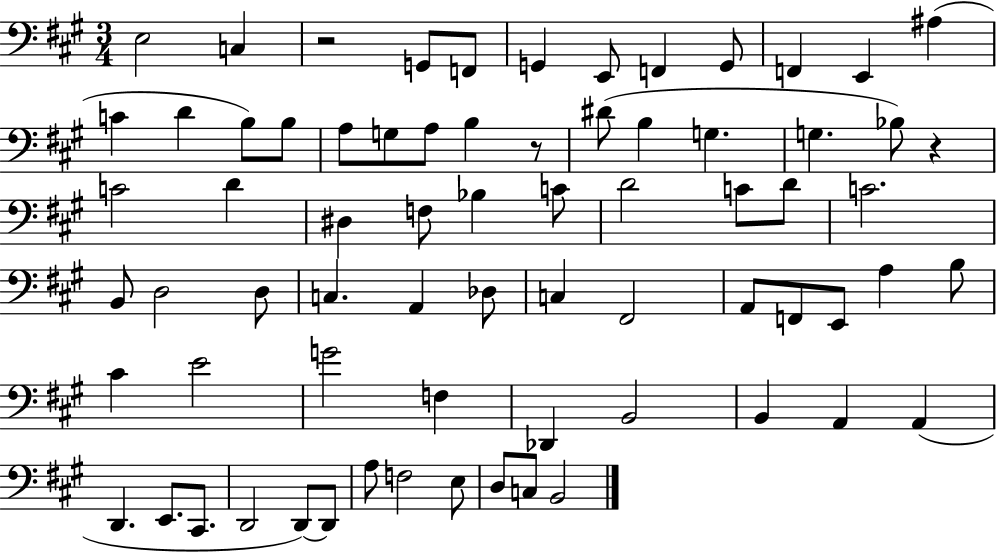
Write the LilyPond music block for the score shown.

{
  \clef bass
  \numericTimeSignature
  \time 3/4
  \key a \major
  e2 c4 | r2 g,8 f,8 | g,4 e,8 f,4 g,8 | f,4 e,4 ais4( | \break c'4 d'4 b8) b8 | a8 g8 a8 b4 r8 | dis'8( b4 g4. | g4. bes8) r4 | \break c'2 d'4 | dis4 f8 bes4 c'8 | d'2 c'8 d'8 | c'2. | \break b,8 d2 d8 | c4. a,4 des8 | c4 fis,2 | a,8 f,8 e,8 a4 b8 | \break cis'4 e'2 | g'2 f4 | des,4 b,2 | b,4 a,4 a,4( | \break d,4. e,8. cis,8. | d,2 d,8~) d,8 | a8 f2 e8 | d8 c8 b,2 | \break \bar "|."
}